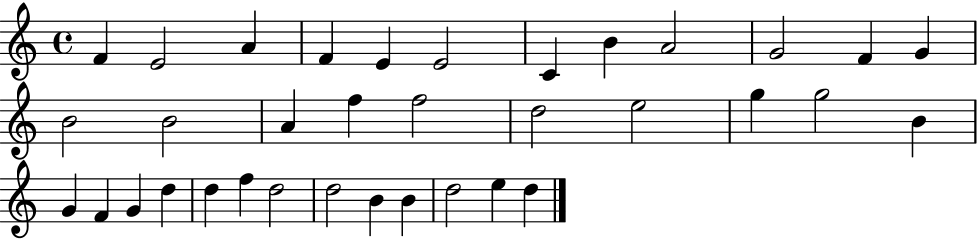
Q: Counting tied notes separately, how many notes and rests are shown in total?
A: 35